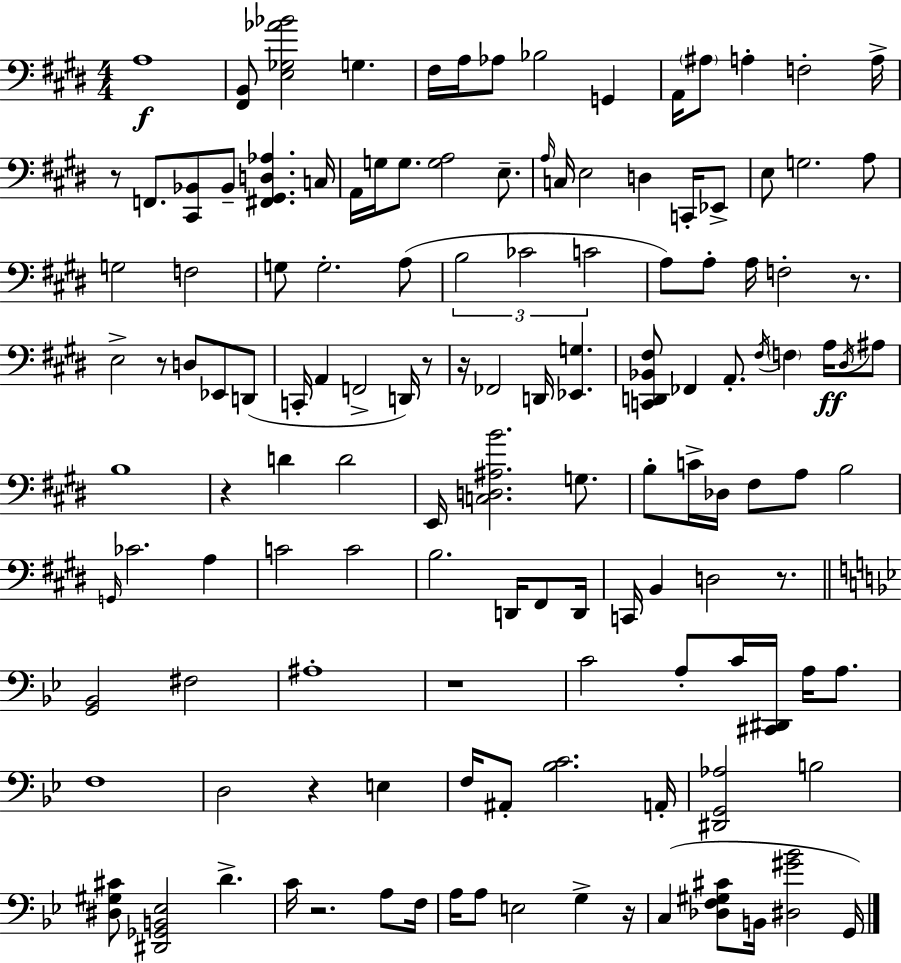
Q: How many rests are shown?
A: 11